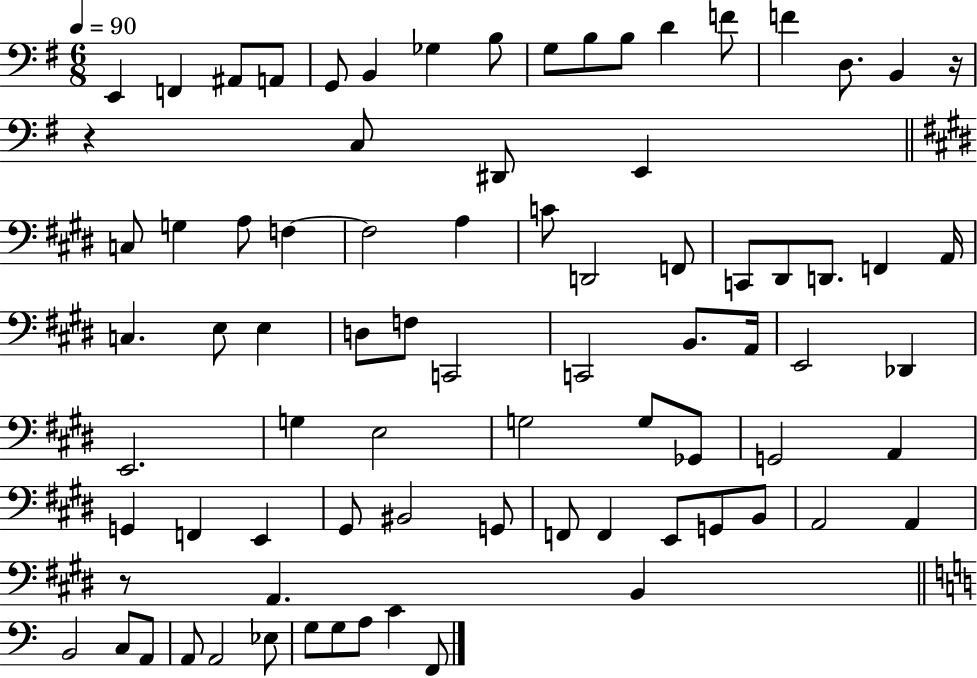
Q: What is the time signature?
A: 6/8